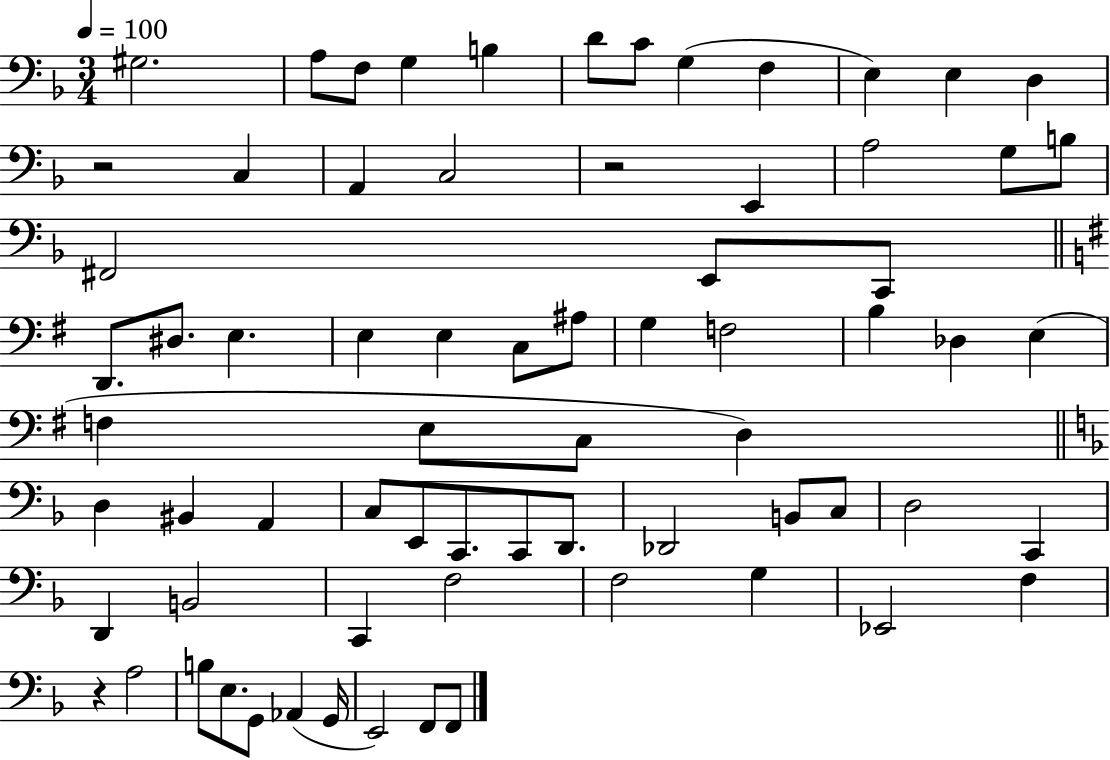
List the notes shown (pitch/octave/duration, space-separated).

G#3/h. A3/e F3/e G3/q B3/q D4/e C4/e G3/q F3/q E3/q E3/q D3/q R/h C3/q A2/q C3/h R/h E2/q A3/h G3/e B3/e F#2/h E2/e C2/e D2/e. D#3/e. E3/q. E3/q E3/q C3/e A#3/e G3/q F3/h B3/q Db3/q E3/q F3/q E3/e C3/e D3/q D3/q B#2/q A2/q C3/e E2/e C2/e. C2/e D2/e. Db2/h B2/e C3/e D3/h C2/q D2/q B2/h C2/q F3/h F3/h G3/q Eb2/h F3/q R/q A3/h B3/e E3/e. G2/e Ab2/q G2/s E2/h F2/e F2/e